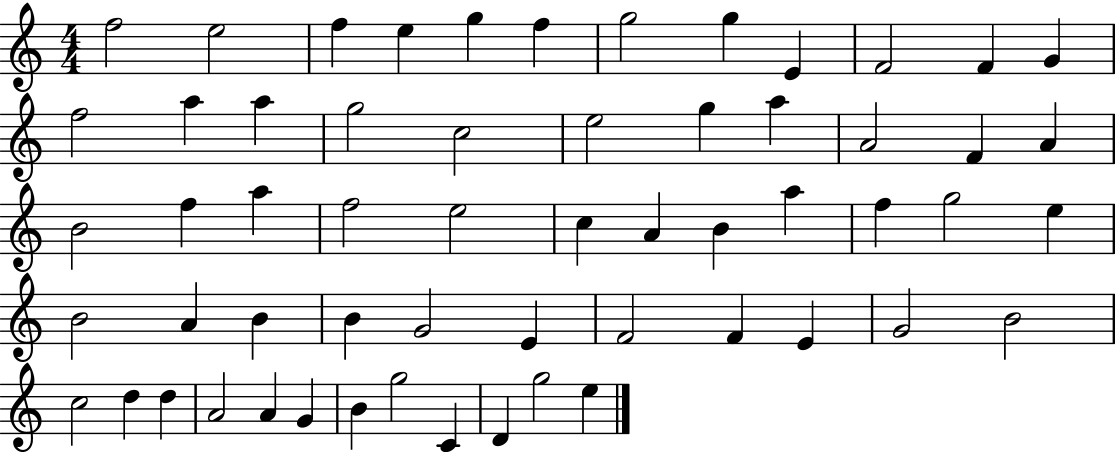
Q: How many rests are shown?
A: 0